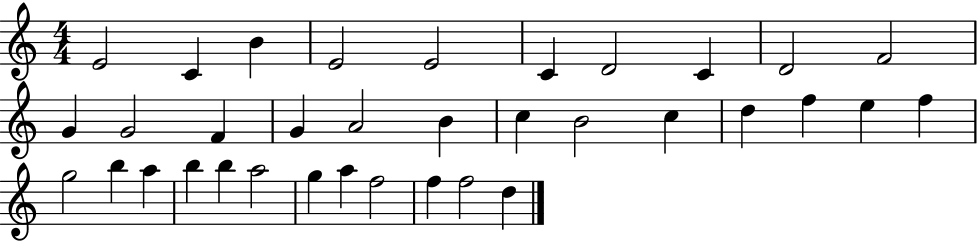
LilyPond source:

{
  \clef treble
  \numericTimeSignature
  \time 4/4
  \key c \major
  e'2 c'4 b'4 | e'2 e'2 | c'4 d'2 c'4 | d'2 f'2 | \break g'4 g'2 f'4 | g'4 a'2 b'4 | c''4 b'2 c''4 | d''4 f''4 e''4 f''4 | \break g''2 b''4 a''4 | b''4 b''4 a''2 | g''4 a''4 f''2 | f''4 f''2 d''4 | \break \bar "|."
}